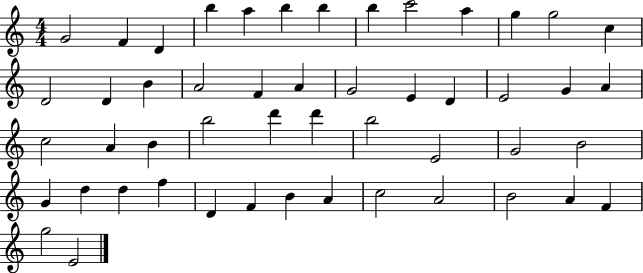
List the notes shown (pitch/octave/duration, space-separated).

G4/h F4/q D4/q B5/q A5/q B5/q B5/q B5/q C6/h A5/q G5/q G5/h C5/q D4/h D4/q B4/q A4/h F4/q A4/q G4/h E4/q D4/q E4/h G4/q A4/q C5/h A4/q B4/q B5/h D6/q D6/q B5/h E4/h G4/h B4/h G4/q D5/q D5/q F5/q D4/q F4/q B4/q A4/q C5/h A4/h B4/h A4/q F4/q G5/h E4/h